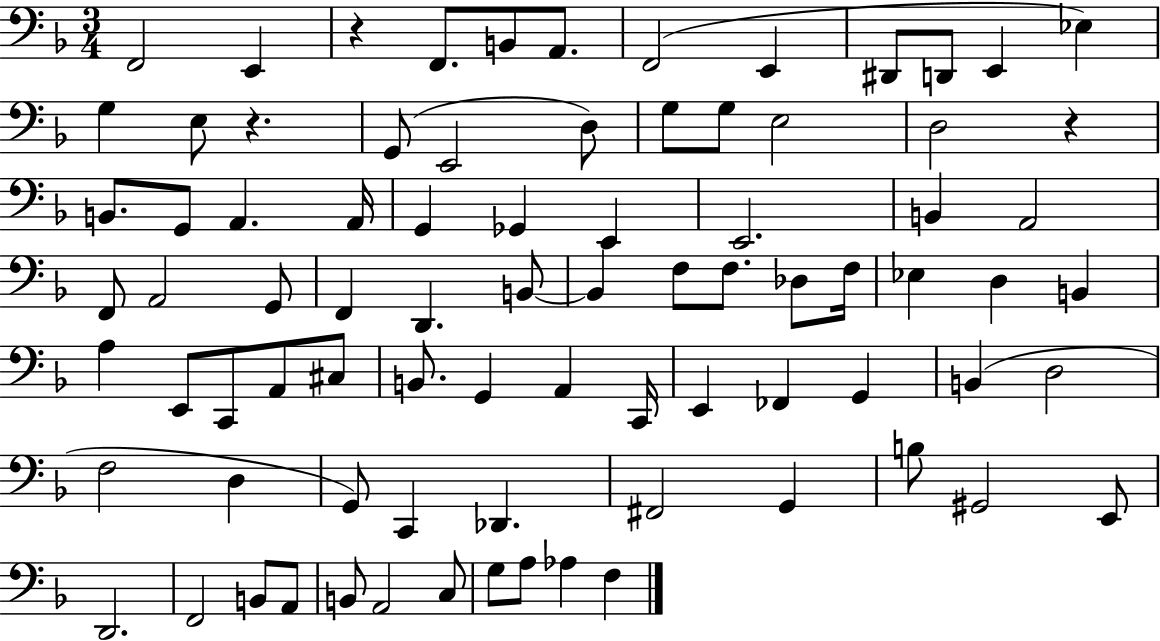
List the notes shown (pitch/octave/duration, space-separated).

F2/h E2/q R/q F2/e. B2/e A2/e. F2/h E2/q D#2/e D2/e E2/q Eb3/q G3/q E3/e R/q. G2/e E2/h D3/e G3/e G3/e E3/h D3/h R/q B2/e. G2/e A2/q. A2/s G2/q Gb2/q E2/q E2/h. B2/q A2/h F2/e A2/h G2/e F2/q D2/q. B2/e B2/q F3/e F3/e. Db3/e F3/s Eb3/q D3/q B2/q A3/q E2/e C2/e A2/e C#3/e B2/e. G2/q A2/q C2/s E2/q Fb2/q G2/q B2/q D3/h F3/h D3/q G2/e C2/q Db2/q. F#2/h G2/q B3/e G#2/h E2/e D2/h. F2/h B2/e A2/e B2/e A2/h C3/e G3/e A3/e Ab3/q F3/q